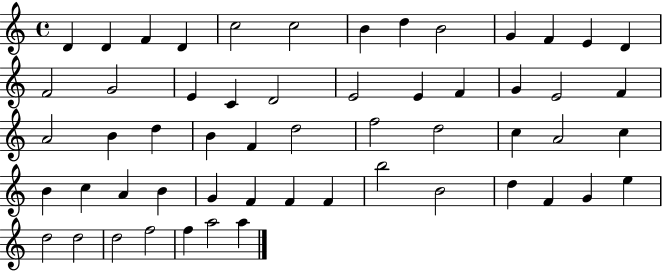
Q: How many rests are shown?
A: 0